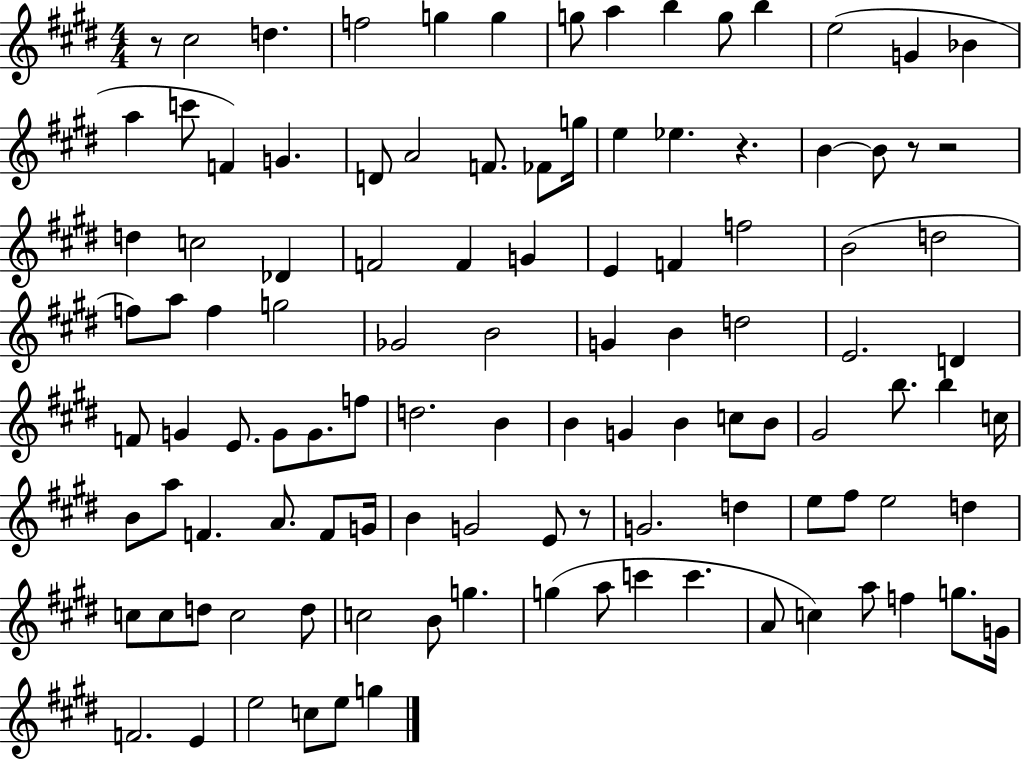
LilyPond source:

{
  \clef treble
  \numericTimeSignature
  \time 4/4
  \key e \major
  r8 cis''2 d''4. | f''2 g''4 g''4 | g''8 a''4 b''4 g''8 b''4 | e''2( g'4 bes'4 | \break a''4 c'''8 f'4) g'4. | d'8 a'2 f'8. fes'8 g''16 | e''4 ees''4. r4. | b'4~ b'8 r8 r2 | \break d''4 c''2 des'4 | f'2 f'4 g'4 | e'4 f'4 f''2 | b'2( d''2 | \break f''8) a''8 f''4 g''2 | ges'2 b'2 | g'4 b'4 d''2 | e'2. d'4 | \break f'8 g'4 e'8. g'8 g'8. f''8 | d''2. b'4 | b'4 g'4 b'4 c''8 b'8 | gis'2 b''8. b''4 c''16 | \break b'8 a''8 f'4. a'8. f'8 g'16 | b'4 g'2 e'8 r8 | g'2. d''4 | e''8 fis''8 e''2 d''4 | \break c''8 c''8 d''8 c''2 d''8 | c''2 b'8 g''4. | g''4( a''8 c'''4 c'''4. | a'8 c''4) a''8 f''4 g''8. g'16 | \break f'2. e'4 | e''2 c''8 e''8 g''4 | \bar "|."
}